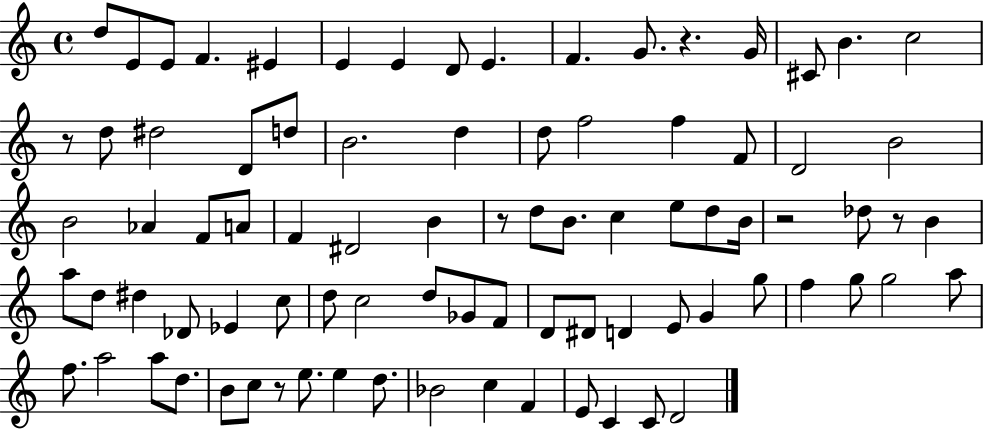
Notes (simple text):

D5/e E4/e E4/e F4/q. E#4/q E4/q E4/q D4/e E4/q. F4/q. G4/e. R/q. G4/s C#4/e B4/q. C5/h R/e D5/e D#5/h D4/e D5/e B4/h. D5/q D5/e F5/h F5/q F4/e D4/h B4/h B4/h Ab4/q F4/e A4/e F4/q D#4/h B4/q R/e D5/e B4/e. C5/q E5/e D5/e B4/s R/h Db5/e R/e B4/q A5/e D5/e D#5/q Db4/e Eb4/q C5/e D5/e C5/h D5/e Gb4/e F4/e D4/e D#4/e D4/q E4/e G4/q G5/e F5/q G5/e G5/h A5/e F5/e. A5/h A5/e D5/e. B4/e C5/e R/e E5/e. E5/q D5/e. Bb4/h C5/q F4/q E4/e C4/q C4/e D4/h